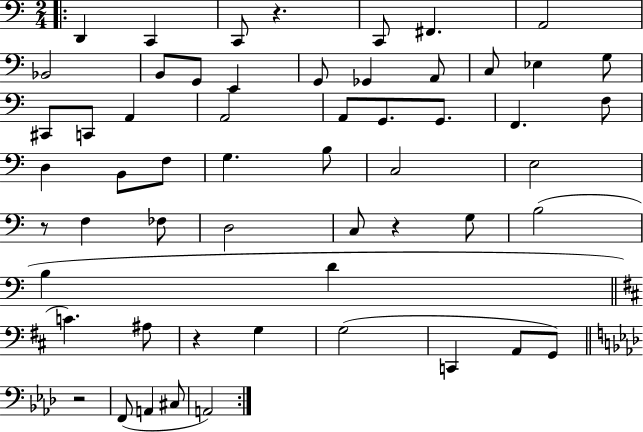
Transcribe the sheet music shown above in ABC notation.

X:1
T:
M:2/4
L:1/8
K:C clef=bass
|: D,,2 C,,2 | C,, z3 | C,, ^F,,3 | A,,4 |
_B,,4 | B,, G,, E,,2 | G,, _G,,2 A,, | C, _E,2 G, |
^C,, =C,, A,,2 | A,,4 | A,, G,,3/2 G,,3/2 | F,,3 F, |
D,2 B,, F, | G,3 B, | C,4 | E,4 |
z F,2 _F, | D,4 | C, z2 G, | (B,4 |
B,2 D2 ||
K:D clef=bass
=C3) ^A, | z2 G,2 | (G,4 | =C,,2 A,, G,,) ||
K:Fm clef=bass
z4 | (F,, =A,,2 ^C, | =A,,4) :|